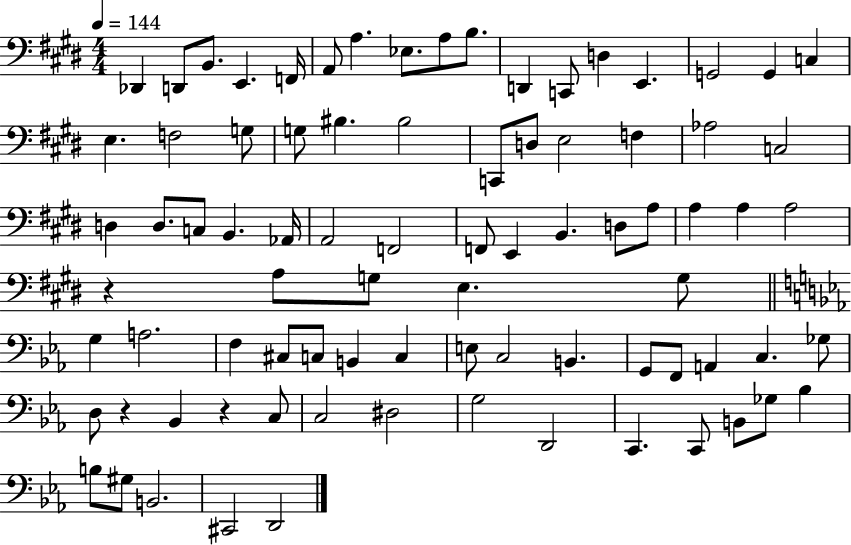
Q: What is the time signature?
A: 4/4